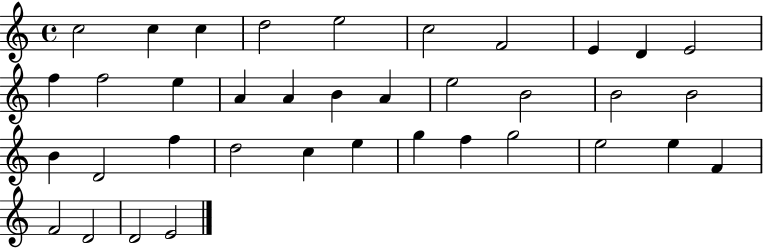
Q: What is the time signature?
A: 4/4